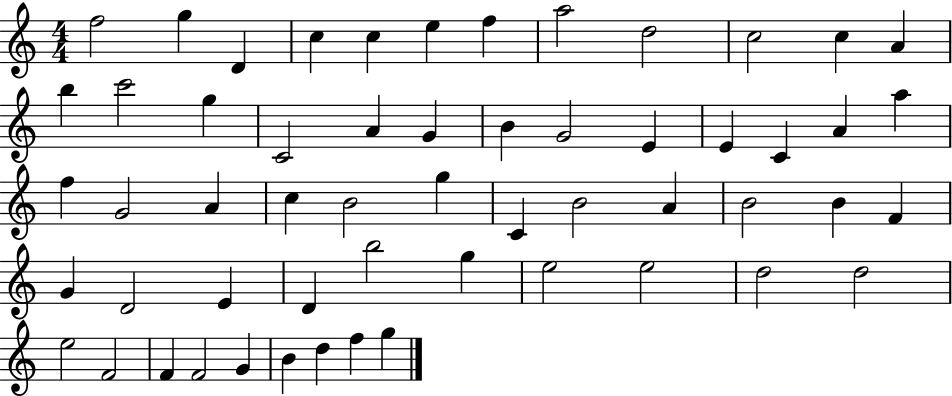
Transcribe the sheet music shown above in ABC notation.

X:1
T:
M:4/4
L:1/8
K:C
f4 g2 D2 | c2 c2 e2 f2 | a4 d4 | c4 c2 A2 |
b2 c'4 g2 | C4 A2 G2 | B2 G4 E2 | E2 C2 A2 a2 |
f2 G4 A2 | c2 B4 g2 | C2 B4 A2 | B4 B2 F2 |
G2 D4 E2 | D2 b4 g2 | e4 e4 | d4 d4 |
e4 F4 | F2 F4 G2 | B2 d2 f2 g2 |]